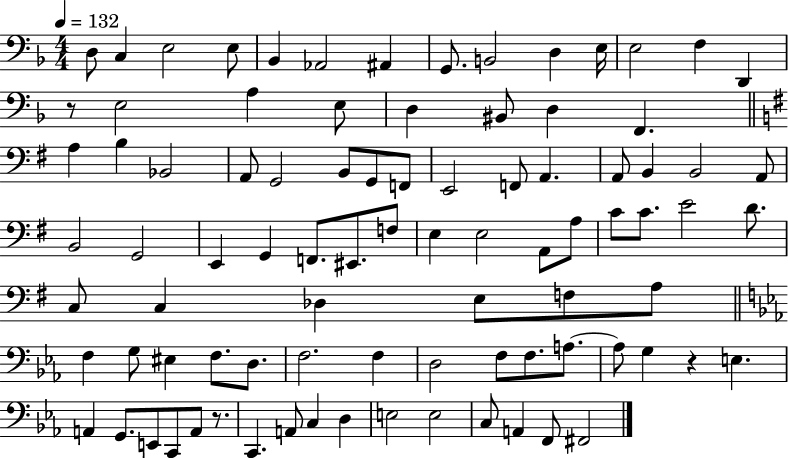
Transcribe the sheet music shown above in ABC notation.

X:1
T:
M:4/4
L:1/8
Q:1/4=132
K:F clef=bass
D, C,2 E,4 E, | B,,2 _A,,4 ^A,,2 | G,,3/2 =B,,4 D,2 E,/2 | E,4 F,2 D,,2 |
z E,4 A,2 E, | D,2 ^B,, D,2 F,,3 ||
K:G clef=bass
A,2 B,2 _B,,4 | A,, G,,4 B,, G,, =F,, | E,,4 =F,, A,,3 | A,, B,,2 B,,4 A,, |
B,,4 G,,4 | E,,2 G,,2 =F,,3/2 ^E,,3/2 =F, | E,2 E,4 A,, A, | C C3/2 E4 D3/2 |
C, C,2 _D,2 E, =F, A, ||
K:Eb clef=bass
F,2 G, ^E,2 F,3/2 D,3/2 | F,6 F,2 | D,4 F, F,3/2 =A,3/2- | =A, G,2 z2 =E,3 |
=A,,2 G,,3/2 =E,, C,, =A,, z3/2 | C,,3 =A,, C,2 D,2 | =E,4 =E,4 | C, =A,,2 F,, ^F,,4 |]